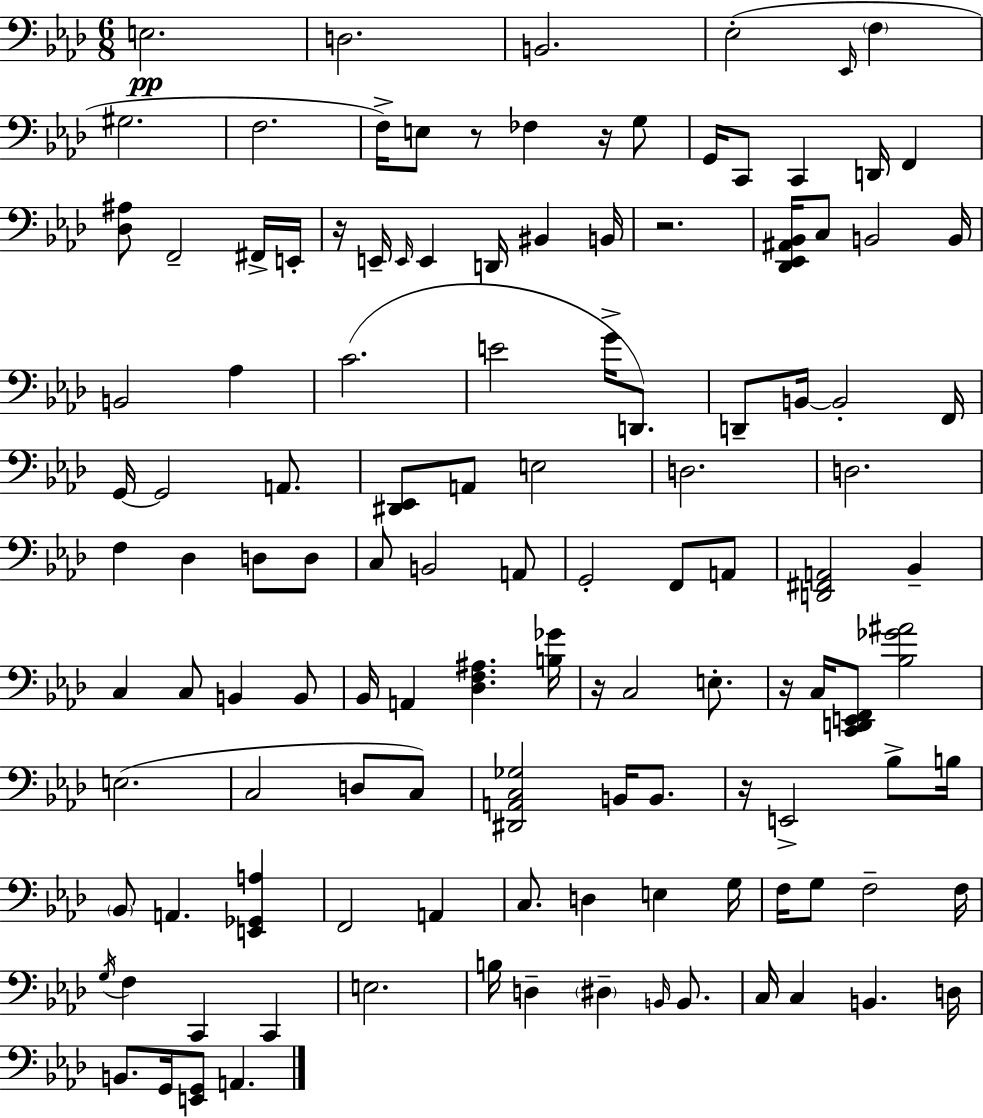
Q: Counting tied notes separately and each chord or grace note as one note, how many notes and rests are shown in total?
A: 122